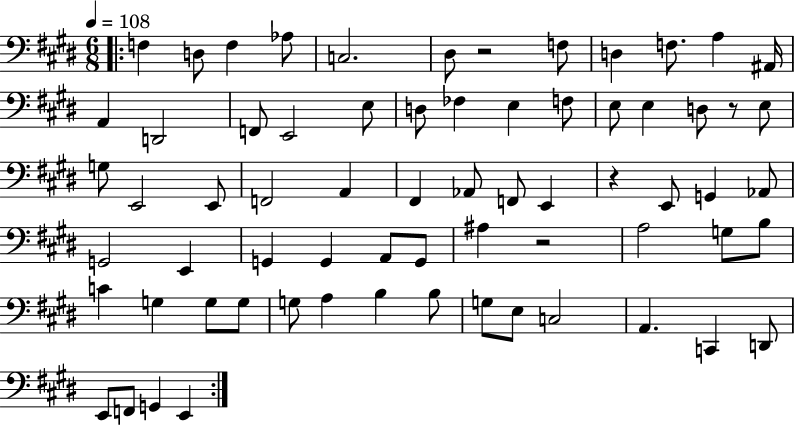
F3/q D3/e F3/q Ab3/e C3/h. D#3/e R/h F3/e D3/q F3/e. A3/q A#2/s A2/q D2/h F2/e E2/h E3/e D3/e Fb3/q E3/q F3/e E3/e E3/q D3/e R/e E3/e G3/e E2/h E2/e F2/h A2/q F#2/q Ab2/e F2/e E2/q R/q E2/e G2/q Ab2/e G2/h E2/q G2/q G2/q A2/e G2/e A#3/q R/h A3/h G3/e B3/e C4/q G3/q G3/e G3/e G3/e A3/q B3/q B3/e G3/e E3/e C3/h A2/q. C2/q D2/e E2/e F2/e G2/q E2/q